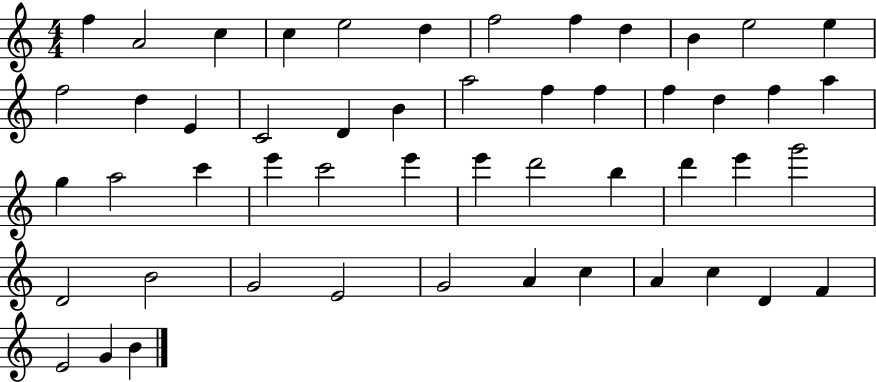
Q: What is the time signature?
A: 4/4